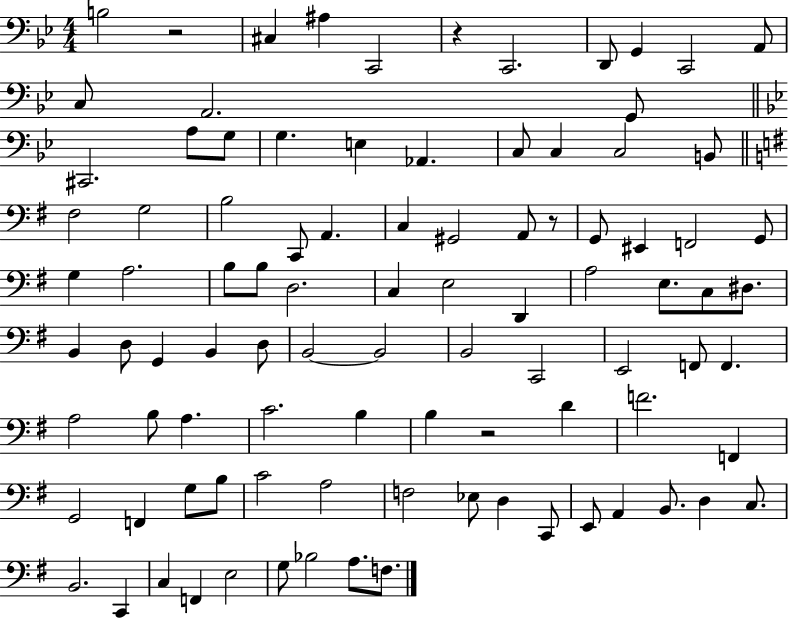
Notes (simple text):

B3/h R/h C#3/q A#3/q C2/h R/q C2/h. D2/e G2/q C2/h A2/e C3/e A2/h. G2/e C#2/h. A3/e G3/e G3/q. E3/q Ab2/q. C3/e C3/q C3/h B2/e F#3/h G3/h B3/h C2/e A2/q. C3/q G#2/h A2/e R/e G2/e E#2/q F2/h G2/e G3/q A3/h. B3/e B3/e D3/h. C3/q E3/h D2/q A3/h E3/e. C3/e D#3/e. B2/q D3/e G2/q B2/q D3/e B2/h B2/h B2/h C2/h E2/h F2/e F2/q. A3/h B3/e A3/q. C4/h. B3/q B3/q R/h D4/q F4/h. F2/q G2/h F2/q G3/e B3/e C4/h A3/h F3/h Eb3/e D3/q C2/e E2/e A2/q B2/e. D3/q C3/e. B2/h. C2/q C3/q F2/q E3/h G3/e Bb3/h A3/e. F3/e.